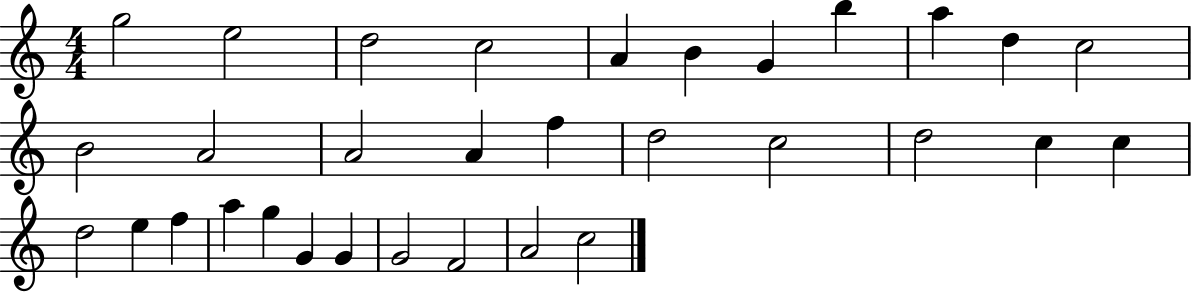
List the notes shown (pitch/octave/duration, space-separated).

G5/h E5/h D5/h C5/h A4/q B4/q G4/q B5/q A5/q D5/q C5/h B4/h A4/h A4/h A4/q F5/q D5/h C5/h D5/h C5/q C5/q D5/h E5/q F5/q A5/q G5/q G4/q G4/q G4/h F4/h A4/h C5/h